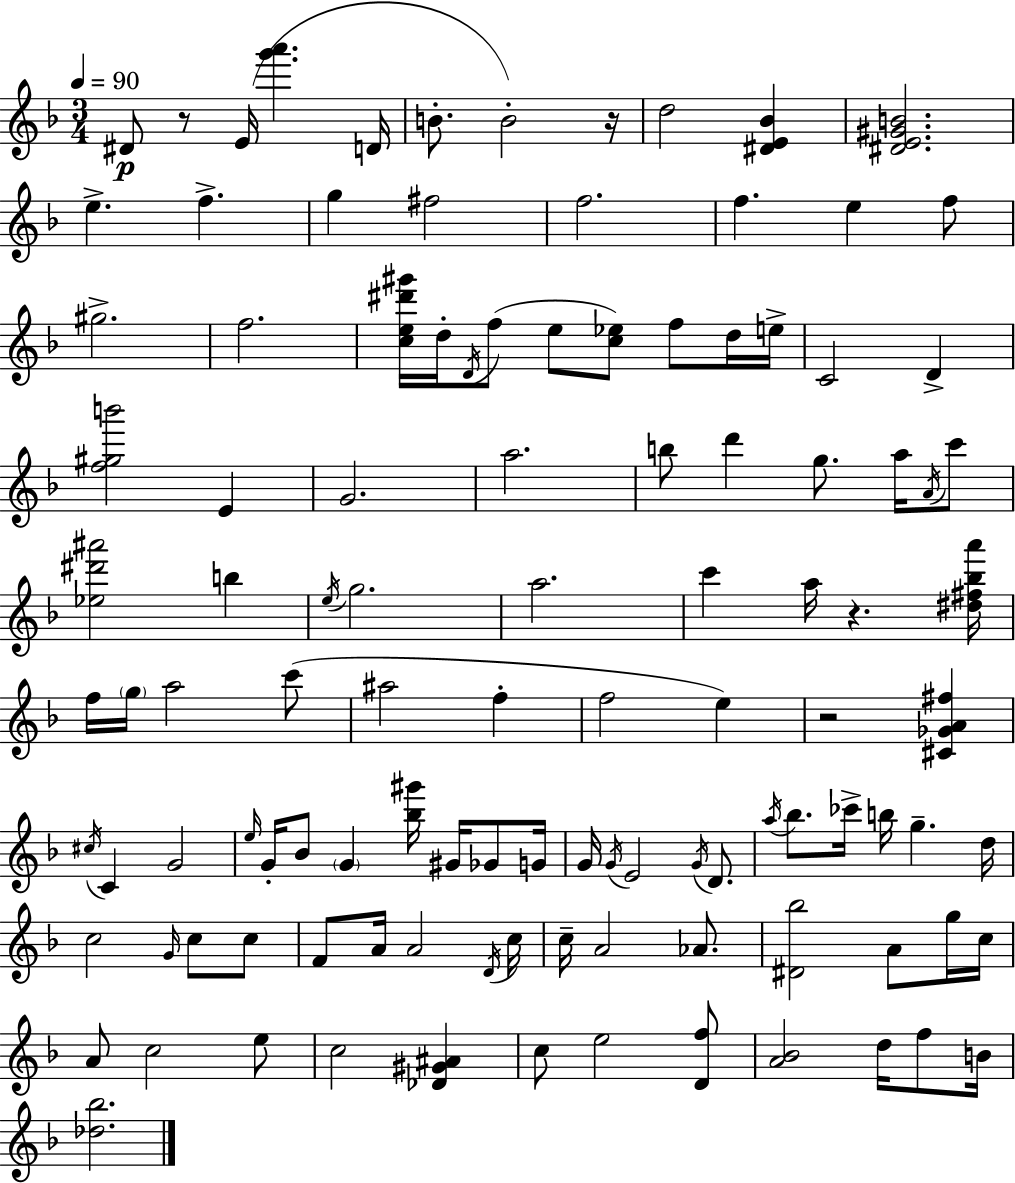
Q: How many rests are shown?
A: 4